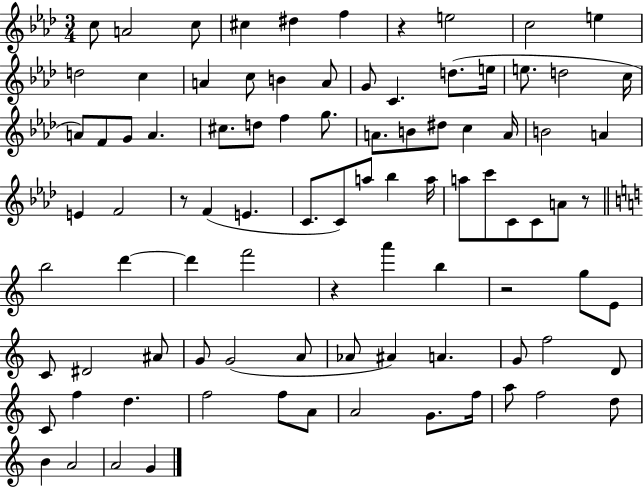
C5/e A4/h C5/e C#5/q D#5/q F5/q R/q E5/h C5/h E5/q D5/h C5/q A4/q C5/e B4/q A4/e G4/e C4/q. D5/e. E5/s E5/e. D5/h C5/s A4/e F4/e G4/e A4/q. C#5/e. D5/e F5/q G5/e. A4/e. B4/e D#5/e C5/q A4/s B4/h A4/q E4/q F4/h R/e F4/q E4/q. C4/e. C4/e A5/e Bb5/q A5/s A5/e C6/e C4/e C4/e A4/e R/e B5/h D6/q D6/q F6/h R/q A6/q B5/q R/h G5/e E4/e C4/e D#4/h A#4/e G4/e G4/h A4/e Ab4/e A#4/q A4/q. G4/e F5/h D4/e C4/e F5/q D5/q. F5/h F5/e A4/e A4/h G4/e. F5/s A5/e F5/h D5/e B4/q A4/h A4/h G4/q